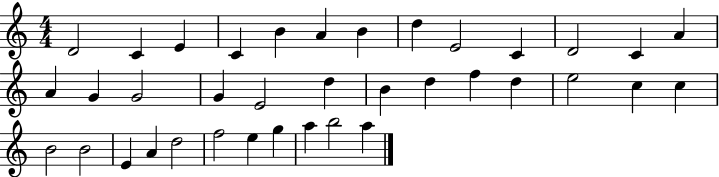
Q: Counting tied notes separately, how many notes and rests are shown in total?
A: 37